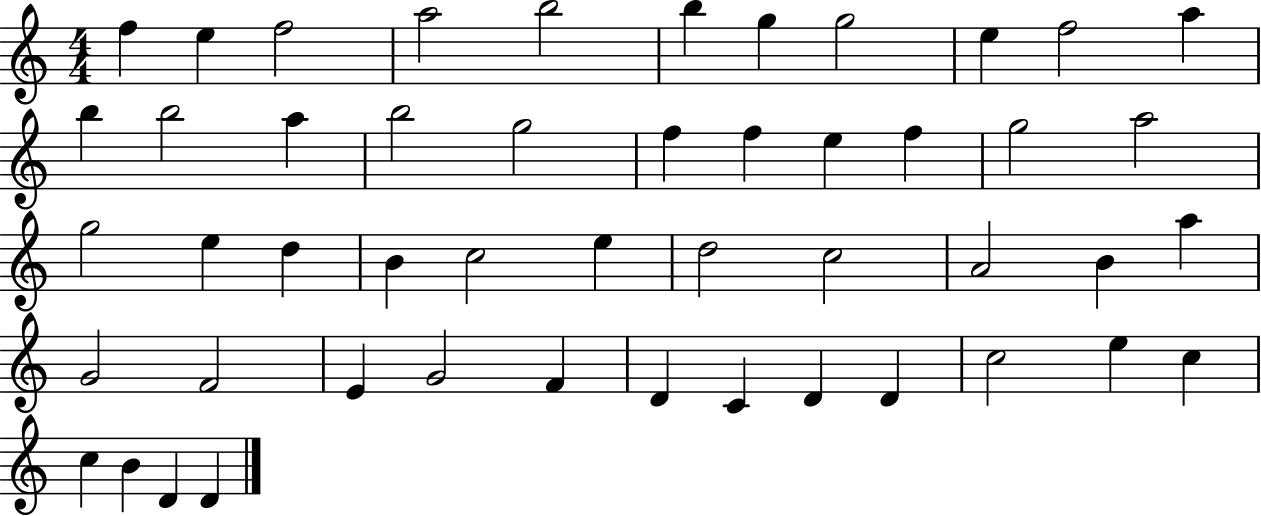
X:1
T:
M:4/4
L:1/8
K:C
f2 e2 f4 | a4 b4 | b2 g2 g4 | e2 f4 a2 |
b2 b4 a2 | b4 g4 | f2 f2 e2 f2 | g4 a4 |
g4 e2 d2 | B2 c4 e2 | d4 c4 | A4 B2 a2 |
G4 F4 | E2 G4 F2 | D2 C2 D2 D2 | c4 e2 c2 |
c2 B2 D2 D2 |]